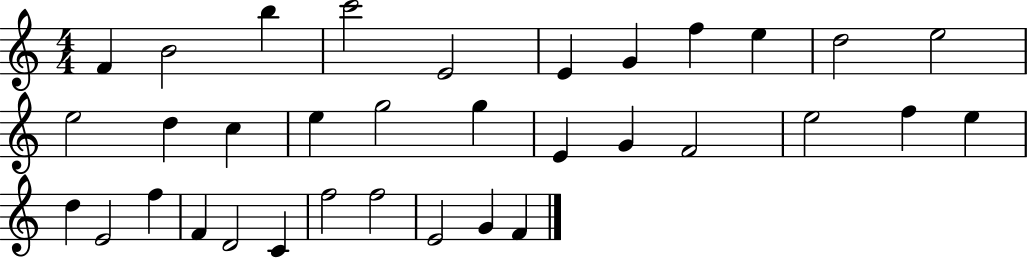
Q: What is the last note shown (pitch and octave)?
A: F4